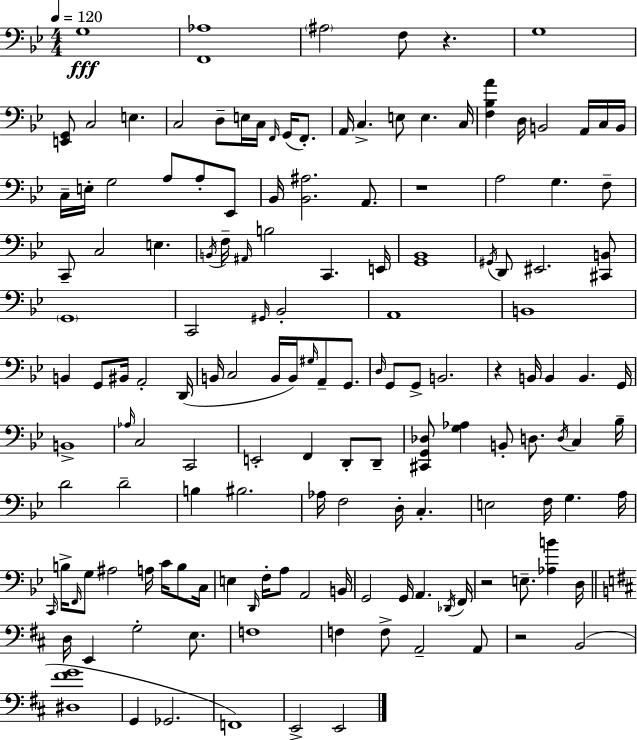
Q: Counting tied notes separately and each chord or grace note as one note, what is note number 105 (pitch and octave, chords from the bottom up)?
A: A3